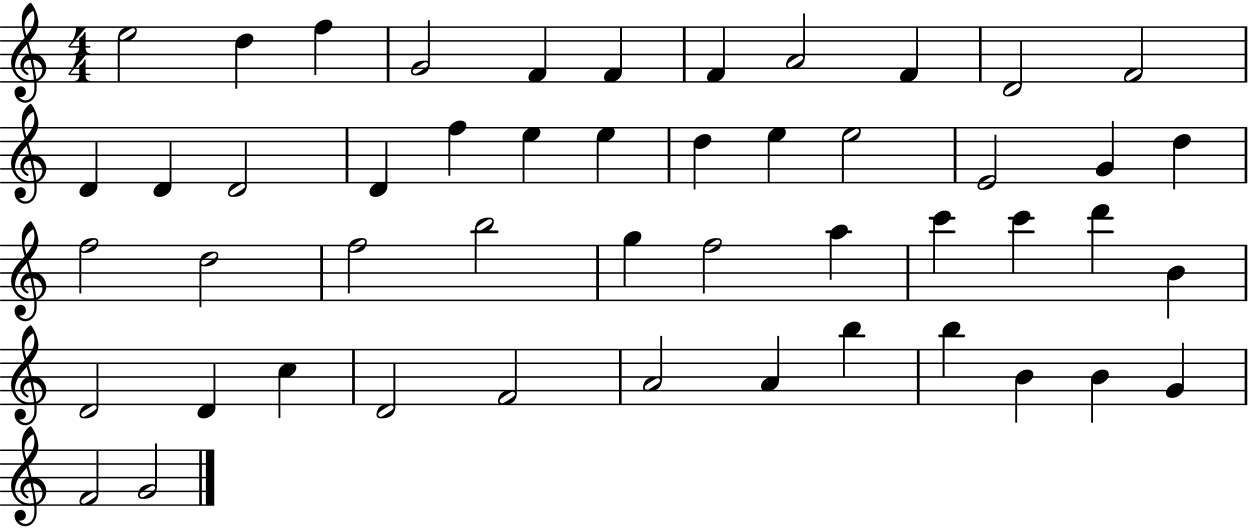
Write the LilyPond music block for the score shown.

{
  \clef treble
  \numericTimeSignature
  \time 4/4
  \key c \major
  e''2 d''4 f''4 | g'2 f'4 f'4 | f'4 a'2 f'4 | d'2 f'2 | \break d'4 d'4 d'2 | d'4 f''4 e''4 e''4 | d''4 e''4 e''2 | e'2 g'4 d''4 | \break f''2 d''2 | f''2 b''2 | g''4 f''2 a''4 | c'''4 c'''4 d'''4 b'4 | \break d'2 d'4 c''4 | d'2 f'2 | a'2 a'4 b''4 | b''4 b'4 b'4 g'4 | \break f'2 g'2 | \bar "|."
}